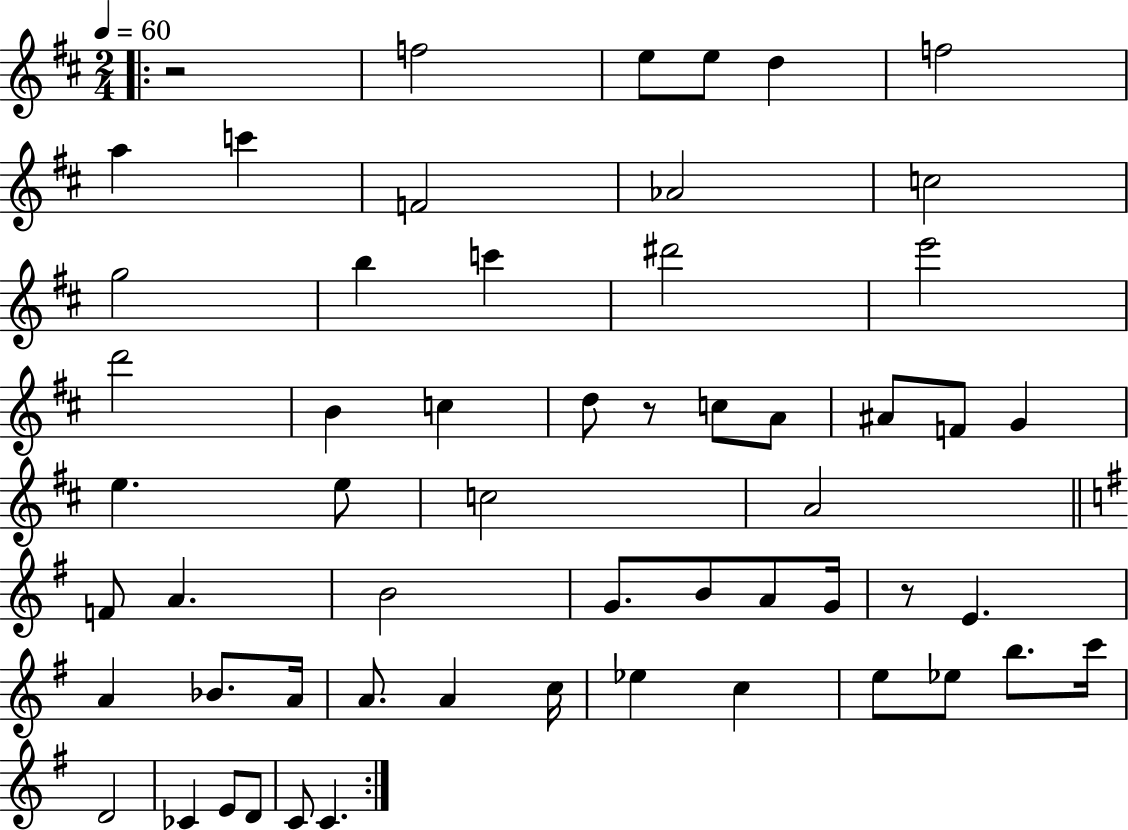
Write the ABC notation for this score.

X:1
T:
M:2/4
L:1/8
Q:1/4=60
K:D
|: z4 | =f4 | e e d2 | =f4 |
a2 =c'2 | =F4 | _A4 | =c4 |
g4 | b2 =c'2 | ^d'4 | e'4 |
d'4 | B2 =c2 | d z =c A | ^A =F G2 |
e3 e | =c4 | A4 ||
K:G
=F A3 | B4 | G3/2 B A G/2 | z E3 |
A2 _B3/2 A/2 | A3/2 A2 c/2 | _e2 c2 | e _e b3/2 c'/2 |
D4 | _C2 E D | C C3 :|